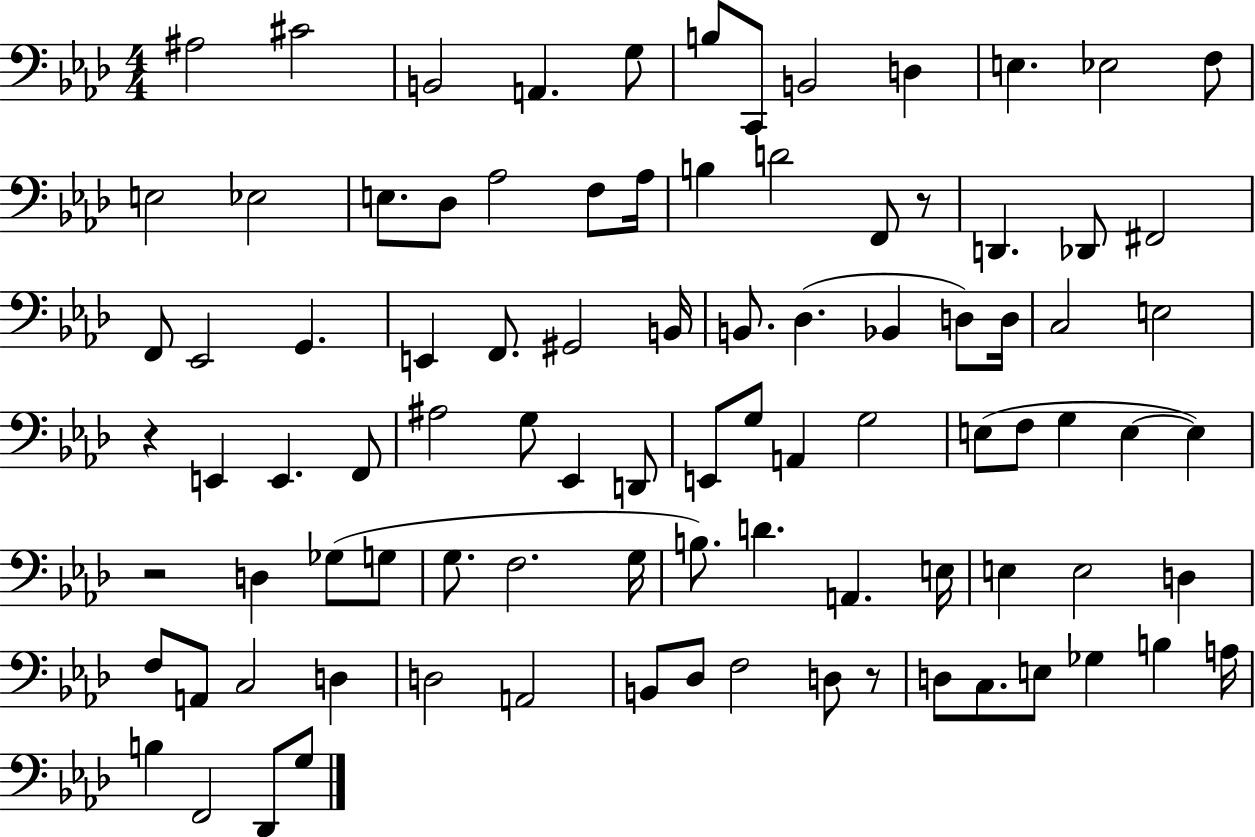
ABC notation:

X:1
T:
M:4/4
L:1/8
K:Ab clef=bass
^A,4 ^C4 | =B,,4 =A,,3 G, | =B, C,, =B,,4 =D,2 | =E,3 _E,4 F, |
=E,4 _E,4 | =E,3/2 D, A,4 F, A,/2 | =B,2 =D4 F,, z | =D,,3 _D,, ^F,,4 |
F,, E,,4 G,,3 | =E,,2 F,,3/2 ^G,,4 =B,,/2 | =B,,3/2 (D,3 _B,,2 =D,) =D,/2 | C,4 =E,4 |
z2 =E,,2 =E,,3 F,, | ^A,4 G, E,,2 =D,, | =E,, G, =A,,2 G,4 | (=E, F, G,2 =E,2- =E,2) |
z4 =D,2 (_G, =G, | G,3/2 F,6 G,/2 | =B,3/2) =D3 =A,,3 =E,/2 | =E,2 =E,4 =D,2 |
F, =A,, C,4 =D,2 | =D,4 =A,,4 | =B,, D, F,4 =D, z | =D, C,3/2 =E, _G,2 =B,2 =A,/2 |
=B,2 F,,4 D,, G, |]